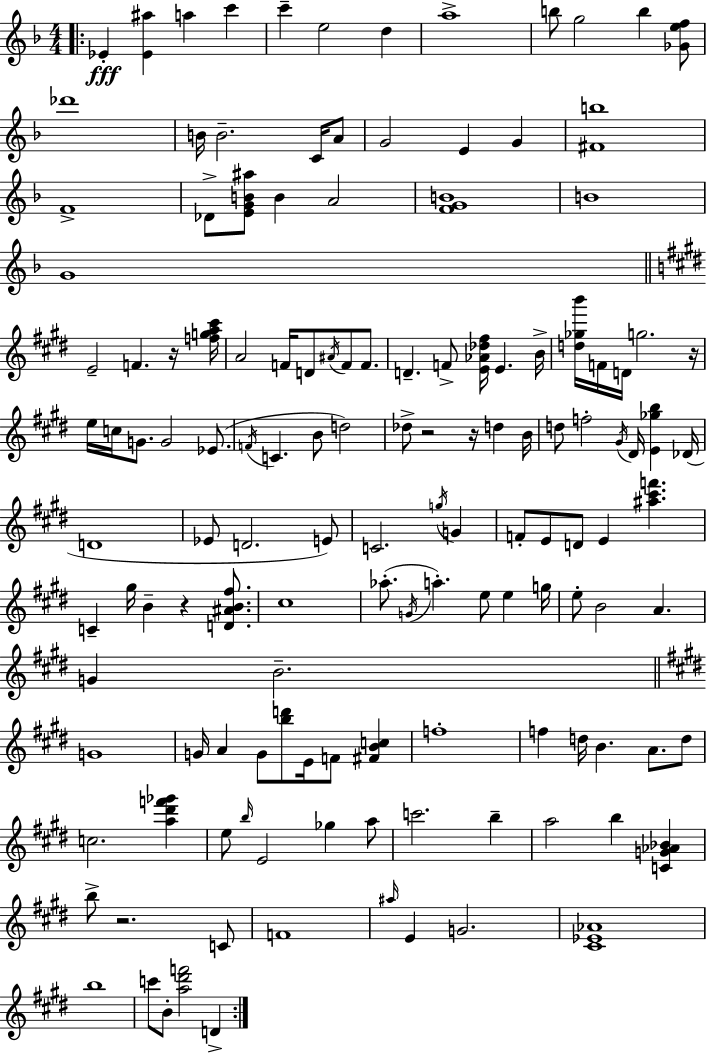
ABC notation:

X:1
T:
M:4/4
L:1/8
K:F
|: !fff!._E2 [_E^a]2 =a2 c'2 | !tenuto!c'2 e4 d2 | !accent!a8 | =b g4 =b2 [_Gef] |
_d'8 | =B/2 !tenuto!=B6 C/2 A | G4 E2 G2 | [^F=b]8 |
!accent!F8 | !accent!_D [EG=B^a] =B2 =A4 | [FG=B]8 | =B8 |
G8 ||
K:E
!tenuto!E4 =F3 z/2 [=f=gac']/2 | A4 =F/2 =D {/^A/2} =F =F3/2 | !tenuto!=D3 !accent!=F [E_A_d^f]/2 E3 !accent!B/2 | [=d_gb']/2 =F/2 =D/2 =g6 z/2 |
e/2 =c/2 =G3/2 =G4 (_E3/2 | {/=F/2} =C3 B =d4) | !accent!_d z4 z/2 =d2 B/2 | =d .=f4 {/G/2} ^D/2 [E_gb]2 (_D/2 |
=D8 | _E =D6 =E) | =C6 {/=g/2} =G2 | .=F E =D E2 [^ac'=f']3 |
!tenuto!=C2 g/2 !tenuto!B2 z2 [=D^ABf]3/2 | c8 | (._a3/2 {/=G/2} .=a3) e e2 =g/2 | .e B4 A3 |
=G2 !tenuto!B6 ||
K:E
=G8 | =G/2 A2 =G [b=d'] E/2 =F [^FB=c]2 | .=f8 | =f2 =d/2 B3 A3/2 =d |
=c6 [ad'=f'_g']2 | e {b/2} E4 _g2 a | =c'6 !tenuto!b2 | a4 b2 [=C=G_A_B]2 |
!accent!b z6 =C | =F8 | {^a/2} E2 =G6 | [C_E_A]8 |
b8 | =c' .B [ad'=f']4 !accent!=D2 :|